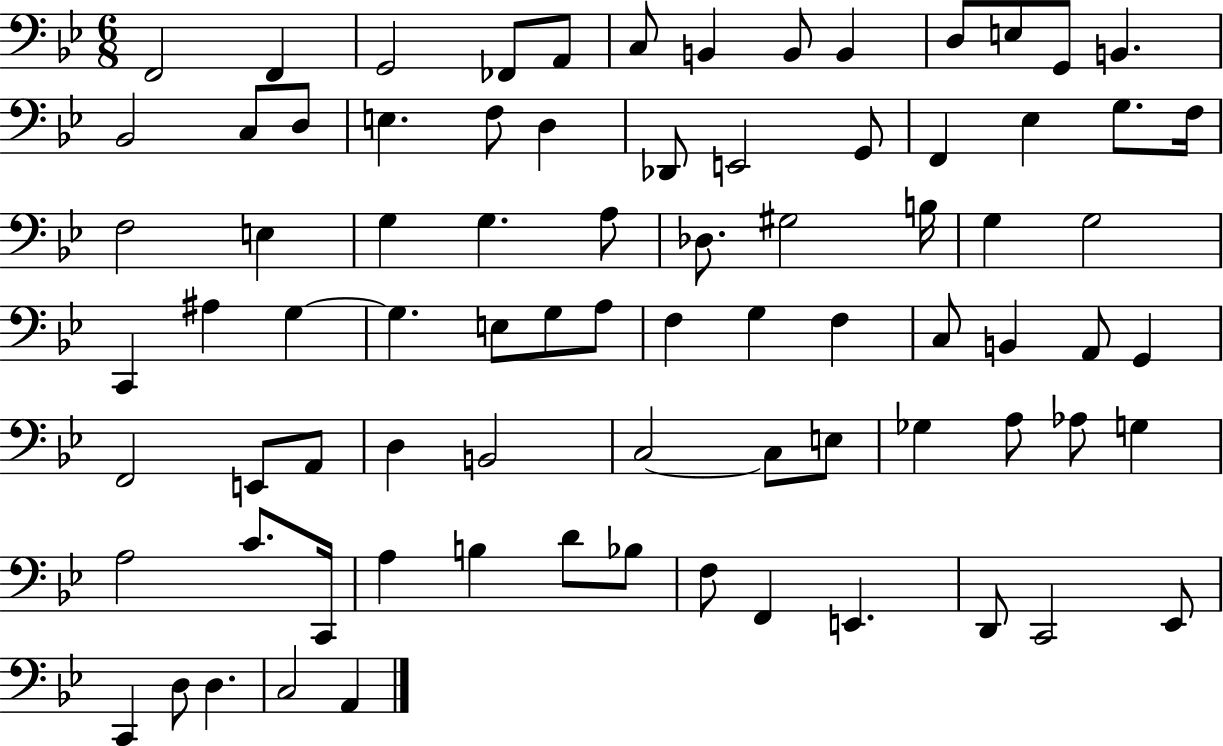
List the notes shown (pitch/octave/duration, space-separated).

F2/h F2/q G2/h Fb2/e A2/e C3/e B2/q B2/e B2/q D3/e E3/e G2/e B2/q. Bb2/h C3/e D3/e E3/q. F3/e D3/q Db2/e E2/h G2/e F2/q Eb3/q G3/e. F3/s F3/h E3/q G3/q G3/q. A3/e Db3/e. G#3/h B3/s G3/q G3/h C2/q A#3/q G3/q G3/q. E3/e G3/e A3/e F3/q G3/q F3/q C3/e B2/q A2/e G2/q F2/h E2/e A2/e D3/q B2/h C3/h C3/e E3/e Gb3/q A3/e Ab3/e G3/q A3/h C4/e. C2/s A3/q B3/q D4/e Bb3/e F3/e F2/q E2/q. D2/e C2/h Eb2/e C2/q D3/e D3/q. C3/h A2/q